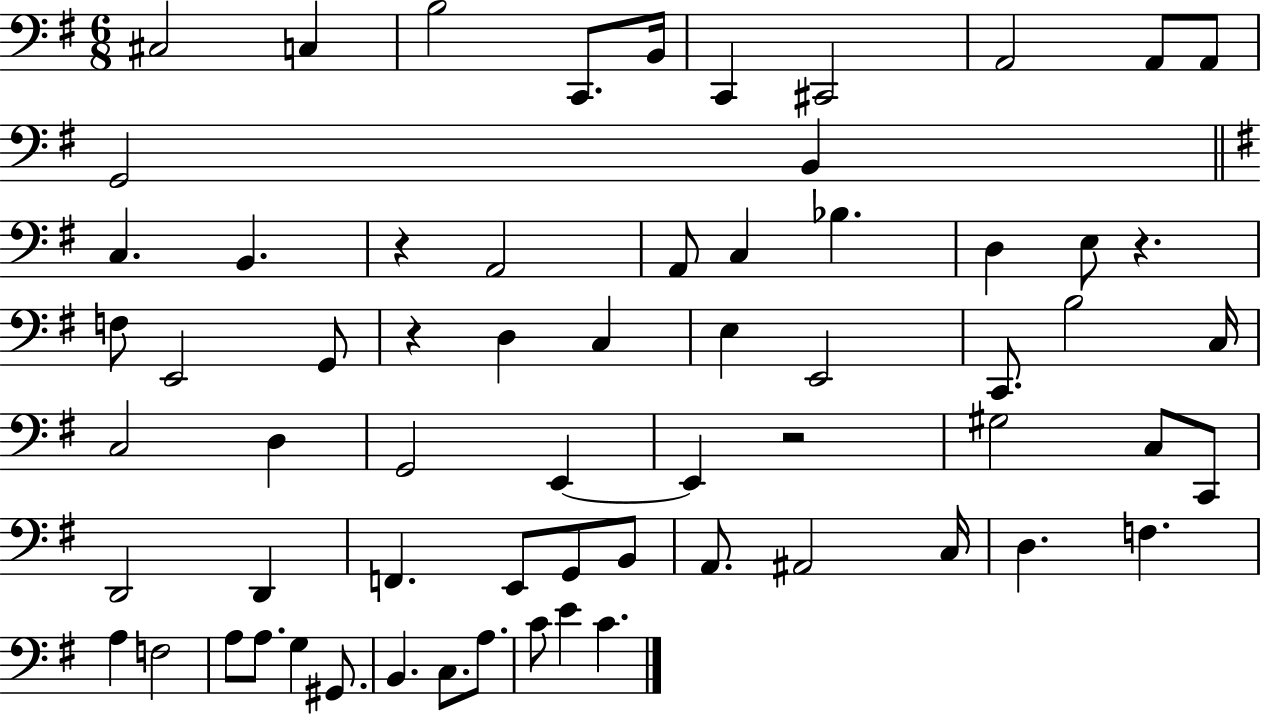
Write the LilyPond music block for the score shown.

{
  \clef bass
  \numericTimeSignature
  \time 6/8
  \key g \major
  cis2 c4 | b2 c,8. b,16 | c,4 cis,2 | a,2 a,8 a,8 | \break g,2 b,4 | \bar "||" \break \key g \major c4. b,4. | r4 a,2 | a,8 c4 bes4. | d4 e8 r4. | \break f8 e,2 g,8 | r4 d4 c4 | e4 e,2 | c,8. b2 c16 | \break c2 d4 | g,2 e,4~ | e,4 r2 | gis2 c8 c,8 | \break d,2 d,4 | f,4. e,8 g,8 b,8 | a,8. ais,2 c16 | d4. f4. | \break a4 f2 | a8 a8. g4 gis,8. | b,4. c8. a8. | c'8 e'4 c'4. | \break \bar "|."
}